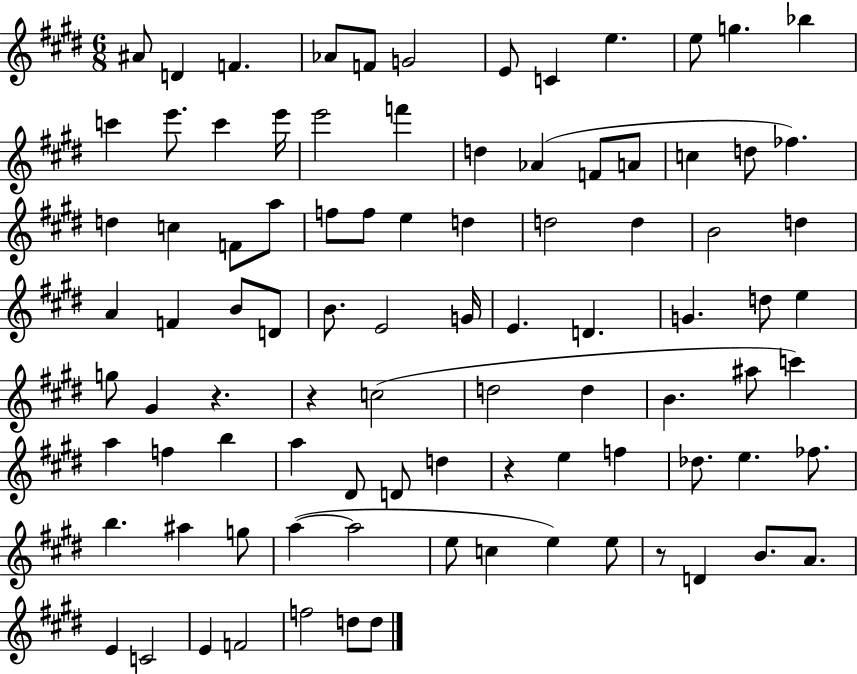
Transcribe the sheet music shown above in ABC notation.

X:1
T:
M:6/8
L:1/8
K:E
^A =D2 =F3 | _A =F =G4 | E =C2 e3 | e =g3 _b2 |
=c'2 e'3/2 =c'2 e'/2 | e'4 =f'2 | =d2 (_A2 =F =A | =c2 =d _f3) |
=d2 =c2 =F a | =f =f e2 =d2 | =d4 =d2 | B4 =d2 |
A2 =F2 B =D | B3/2 E4 =G/2 | E3 =D3 | =G3 =d e2 |
=g ^G2 z3 | z2 (=c4 | =d4 =d2 | B3 ^a =c'2) |
a2 =f2 b2 | a2 D =D =d2 | z2 e2 =f2 | _d3/2 e3 _f3/2 |
b3 ^a2 =g | (a2- a4 | e =c2 e2) e | z =D2 B3/2 A3/2 |
E2 =C4 | E2 =F4 | =f4 =d =d |]